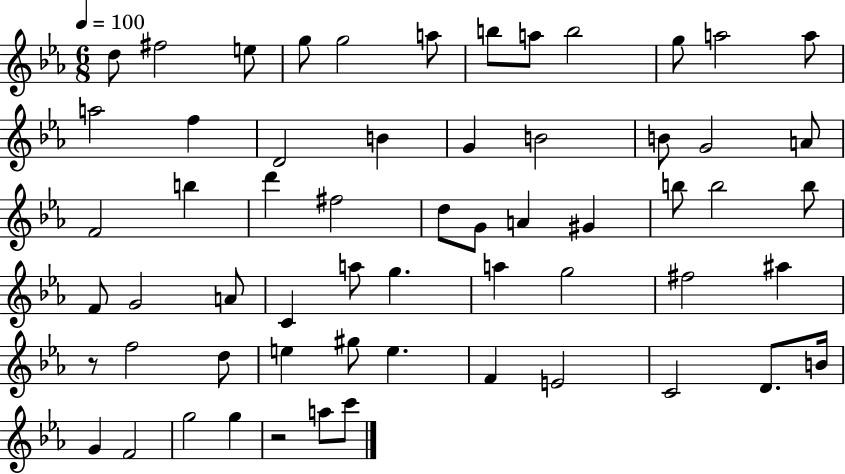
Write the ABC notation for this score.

X:1
T:
M:6/8
L:1/8
Q:1/4=100
K:Eb
d ^f4 =e | g g4 =a | =b =a =b4 | g =a4 =a |
=a4 f2 | D4 =B2 | G2 =B4 | =B G4 =A |
F4 =b2 | d'2 ^f4 | d G =A2 ^G2 | =b =b4 =b |
F G4 =A | C2 =a g3 | =a2 g4 | ^f4 ^a2 |
z f4 d | =e2 ^g =e3 | F2 =E4 | C4 D3/2 =B/2 |
G2 F4 | g4 g2 | z4 =a c' |]